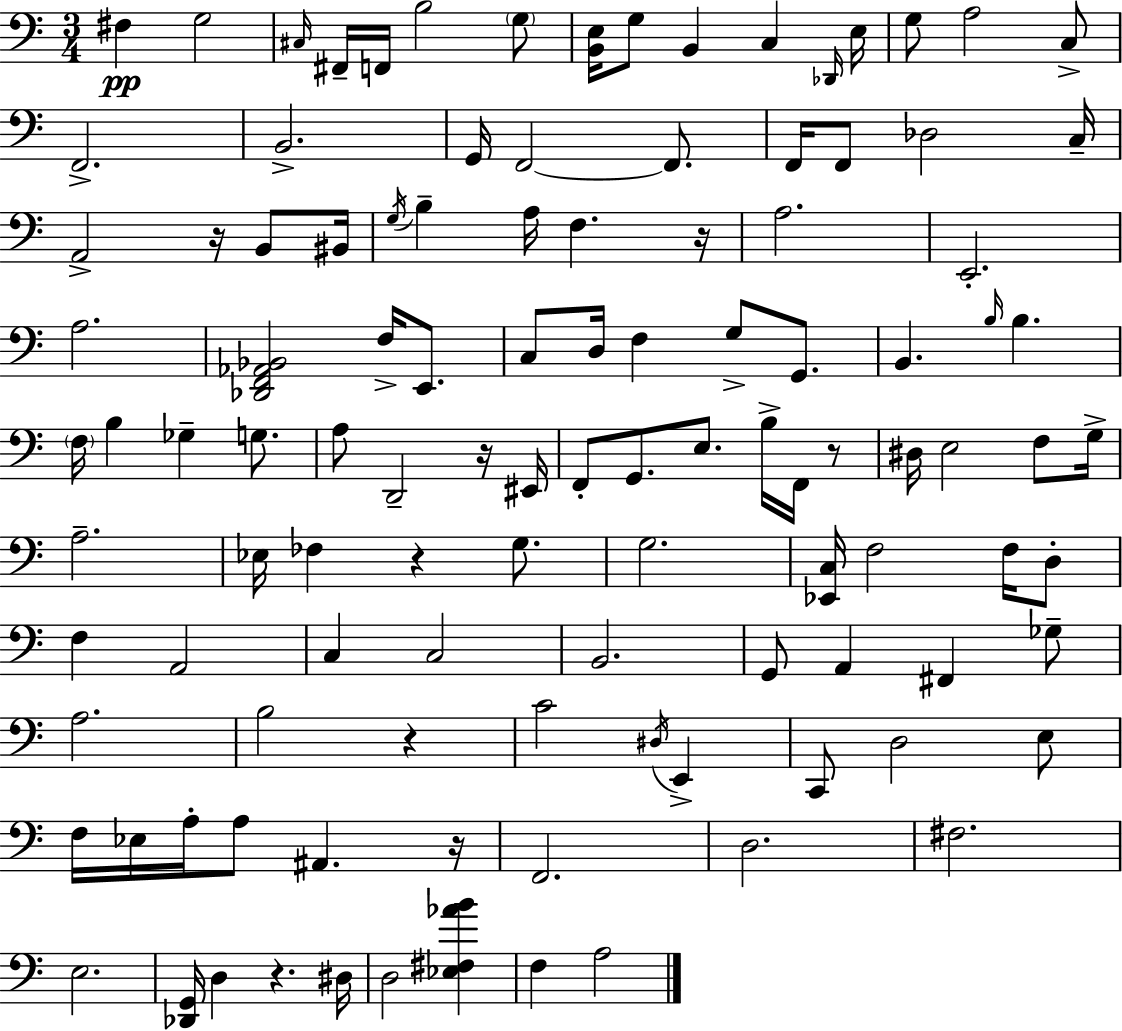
{
  \clef bass
  \numericTimeSignature
  \time 3/4
  \key c \major
  fis4\pp g2 | \grace { cis16 } fis,16-- f,16 b2 \parenthesize g8 | <b, e>16 g8 b,4 c4 \grace { des,16 } e16 | g8 a2 c8-> | \break f,2.-> | b,2.-> | g,16 f,2~ f,8. | f,16 f,8 des2 c16-- | \break a,2-> r16 b,8 bis,16 | \acciaccatura { g16 } b4-- a16 f4. r16 | a2. | e,2.-. | \break a2. | <des, f, aes, bes,>2 f16-> e,8. | c8 d16 f4 g8-> g,8. | b,4. \grace { b16 } b4. | \break \parenthesize f16 b4 ges4-- g8. | a8 d,2-- r16 eis,16 | f,8-. g,8. e8. b16-> f,16 r8 | dis16 e2 f8 g16-> | \break a2.-- | ees16 fes4 r4 g8. | g2. | <ees, c>16 f2 f16 d8-. | \break f4 a,2 | c4 c2 | b,2. | g,8 a,4 fis,4 ges8-- | \break a2. | b2 r4 | c'2 \acciaccatura { dis16 } e,4-> | c,8 d2 e8 | \break f16 ees16 a16-. a8 ais,4. r16 | f,2. | d2. | fis2. | \break e2. | <des, g,>16 d4 r4. dis16 | d2 <ees fis aes' b'>4 | f4 a2 | \break \bar "|."
}